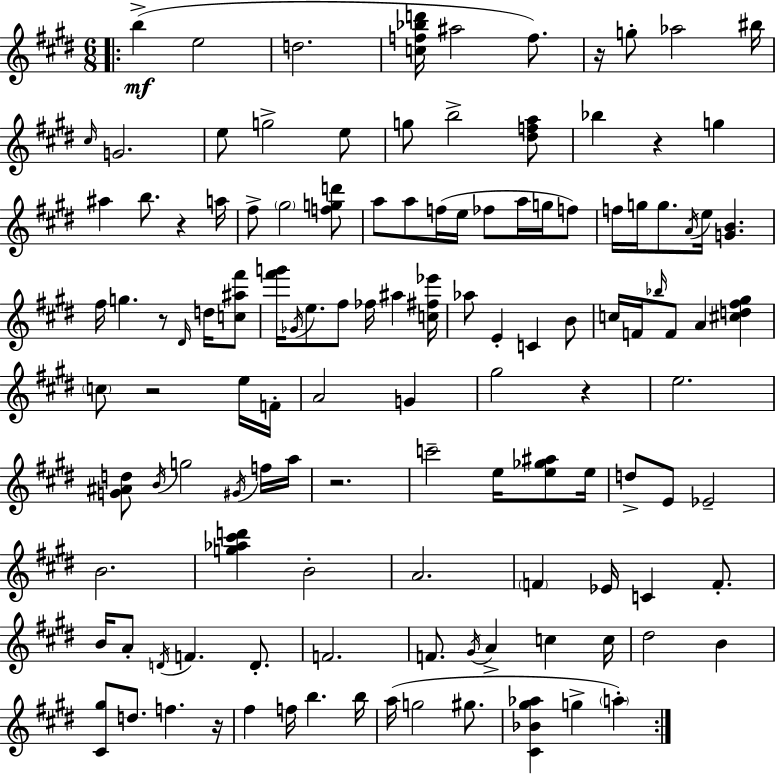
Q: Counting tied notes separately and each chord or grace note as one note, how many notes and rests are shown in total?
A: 123